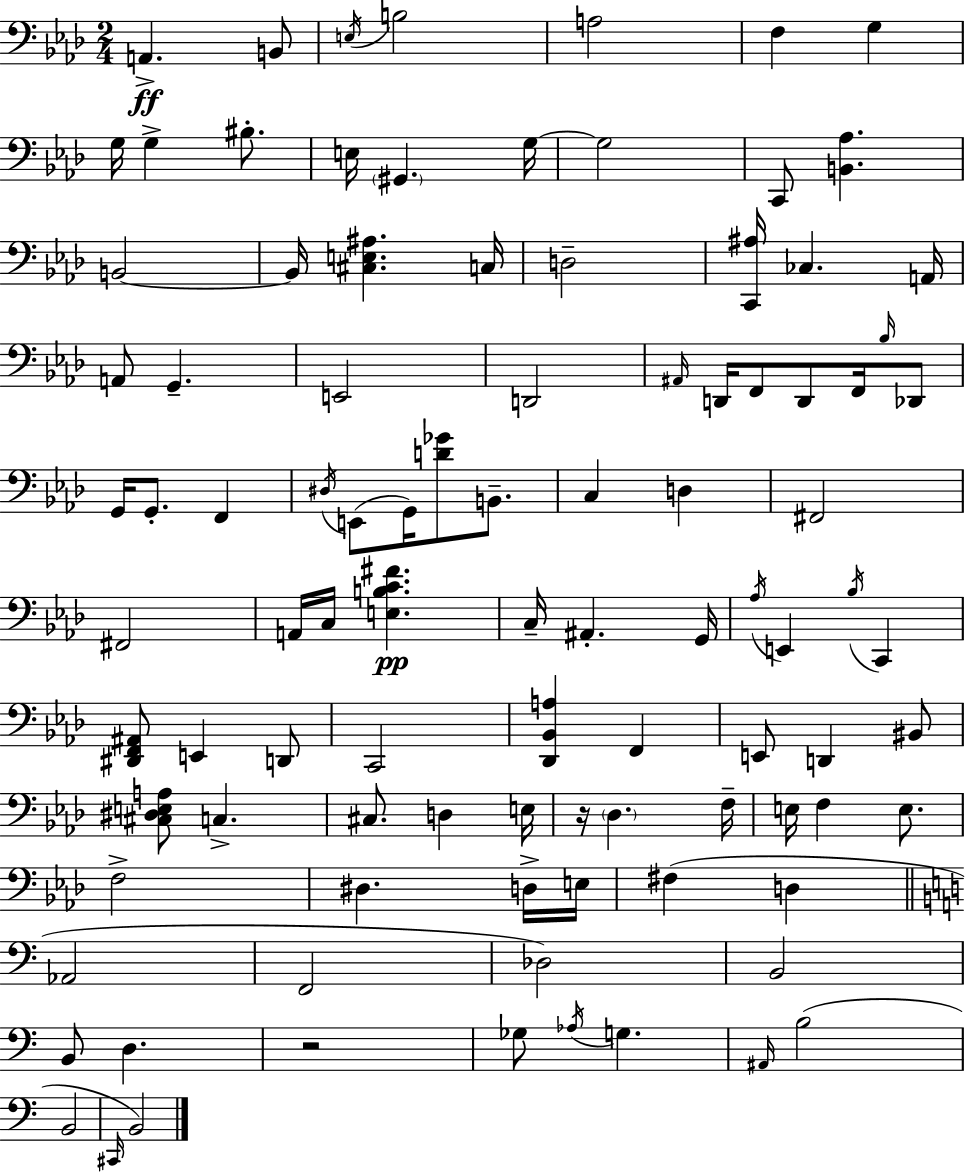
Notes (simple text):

A2/q. B2/e {E3/s} B3/h A3/h F3/q G3/q G3/s G3/q B#3/e. E3/s G#2/q. G3/s G3/h C2/e [B2,Ab3]/q. B2/h B2/s [C#3,E3,A#3]/q. C3/s D3/h [C2,A#3]/s Cb3/q. A2/s A2/e G2/q. E2/h D2/h {A#2/s} D2/s F2/e D2/e F2/s {Bb3/s} Db2/e G2/s G2/e. F2/q {D#3/s} E2/e G2/s [D4,Gb4]/e B2/e. C3/q D3/q F#2/h F#2/h A2/s C3/s [E3,B3,C4,F#4]/q. C3/s A#2/q. G2/s {Ab3/s} E2/q {Bb3/s} C2/q [D#2,F2,A#2]/e E2/q D2/e C2/h [Db2,Bb2,A3]/q F2/q E2/e D2/q B#2/e [C#3,D#3,E3,A3]/e C3/q. C#3/e. D3/q E3/s R/s Db3/q. F3/s E3/s F3/q E3/e. F3/h D#3/q. D3/s E3/s F#3/q D3/q Ab2/h F2/h Db3/h B2/h B2/e D3/q. R/h Gb3/e {Ab3/s} G3/q. {A#2/s} B3/h B2/h {C#2/s} B2/h